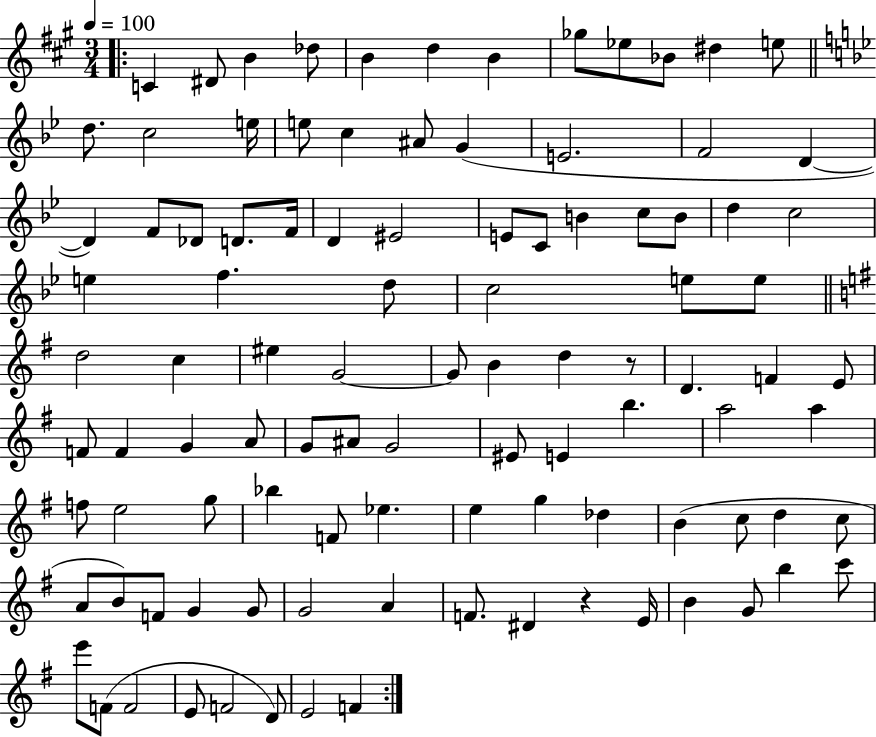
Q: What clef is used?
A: treble